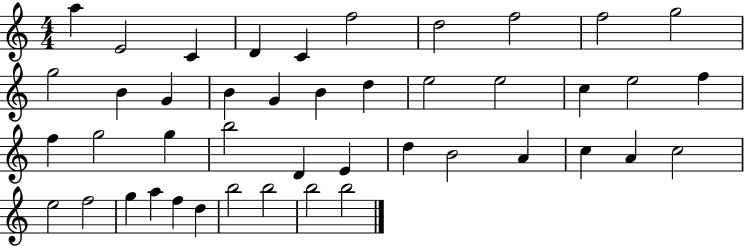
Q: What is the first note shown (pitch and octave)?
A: A5